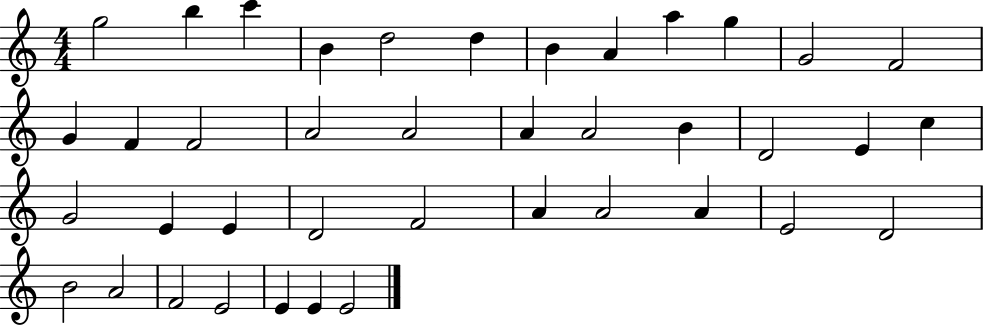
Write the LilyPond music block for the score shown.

{
  \clef treble
  \numericTimeSignature
  \time 4/4
  \key c \major
  g''2 b''4 c'''4 | b'4 d''2 d''4 | b'4 a'4 a''4 g''4 | g'2 f'2 | \break g'4 f'4 f'2 | a'2 a'2 | a'4 a'2 b'4 | d'2 e'4 c''4 | \break g'2 e'4 e'4 | d'2 f'2 | a'4 a'2 a'4 | e'2 d'2 | \break b'2 a'2 | f'2 e'2 | e'4 e'4 e'2 | \bar "|."
}